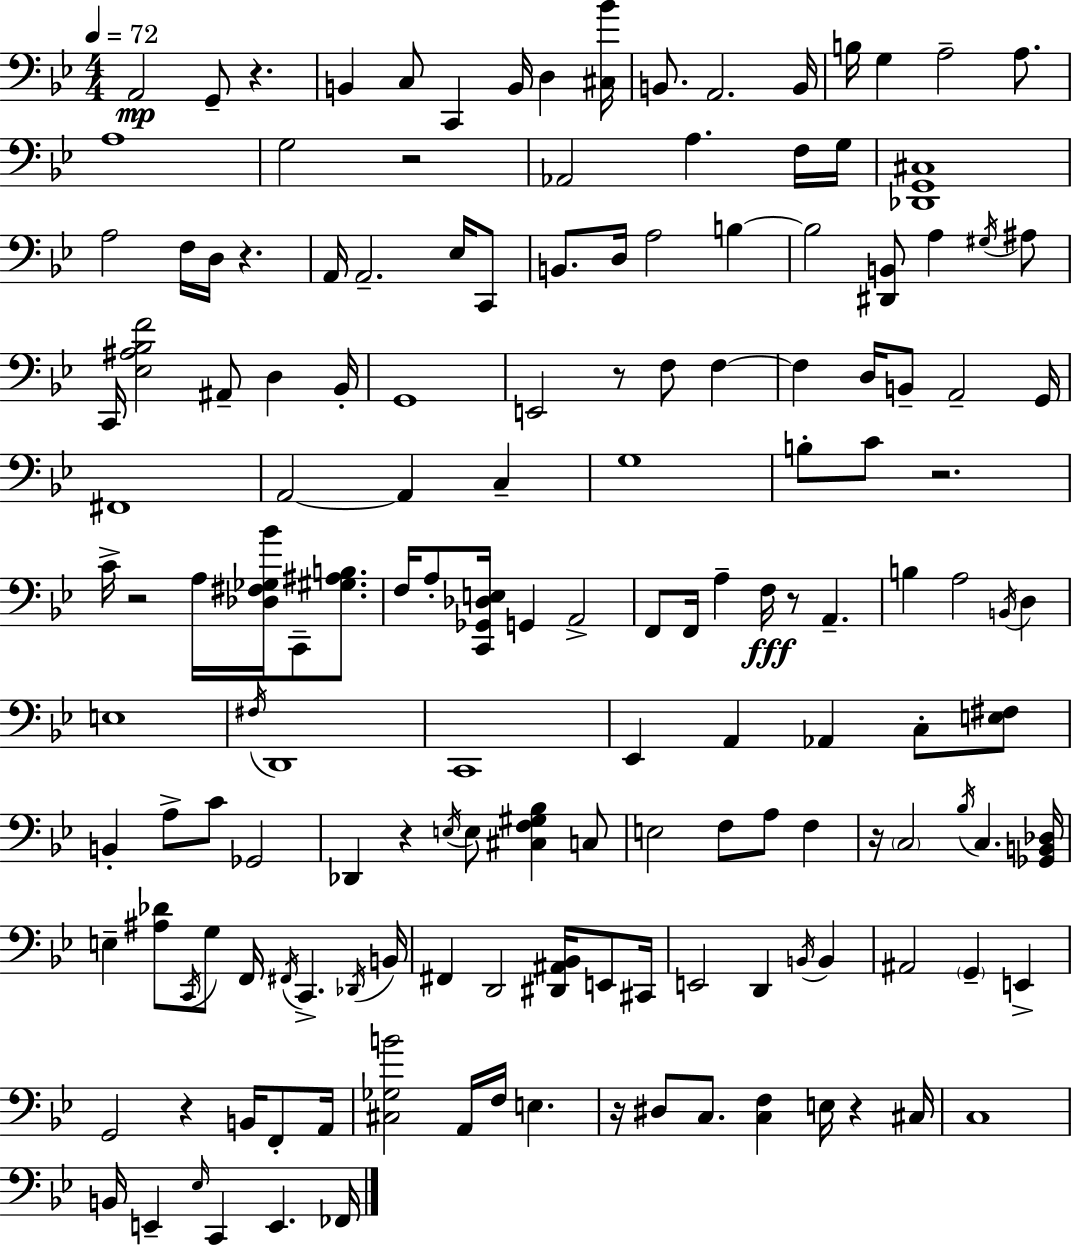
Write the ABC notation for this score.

X:1
T:
M:4/4
L:1/8
Q:1/4=72
K:Gm clef=bass
!mp!A,,4 !tenuto!G,, z3 | =B,,2 C, C,,2 =B,,/2 D,2 [^C,_B]/2 | =B,,3/2 A,,6 =B,,/2 | =B,/2 G,2 !tenuto!A,4 A,3/2 |
A,8 | G,4 z4 | _A,,4 =A,3 F,/2 G,/2 | [_D,,G,,^C,]8 |
A,4 F,/2 D,/2 z3 | A,,/2 !tenuto!A,,6 E,/2 C,, | =B,,3/2 D,/2 A,4 =B,2- | =B,4 [^D,,=B,,] A,2 {/^G,/2} ^A, |
C,,/2 [E,^A,B,F]4 !tenuto!^A,, D,2 .B,,/2 | G,,8 | =E,,4 z F, F,2- | F,2 D,/2 !tenuto!=B,, !tenuto!A,,4 G,,/2 |
^F,,8 | A,,4- A,,2 !tenuto!C,2 | G,8 | .=B, C z6 |
!accent!C/2 z4 A,/2 [_D,^F,_G,B]/2 !tenuto!C,, [^G,^A,=B,]3/2 | F,/2 .A, [C,,_G,,_D,=E,]/2 =G,,2 !accent!A,,4 | F,, F,,/2 !tenuto!A,2 !fff!F,/2 z !tenuto!A,,3 | =B,2 A,4 {/=B,,/2} D,2 |
=E,8 | {/^F,/2} D,,8 | C,,8 | E,,2 A,,2 _A,,2 .C, [=E,^F,] |
.=B,,2 !accent!A, C _G,,4 | _D,,2 z2 {/=E,/2} =E, [^C,F,^G,B,]2 =C, | =E,4 F, A, F,2 | z/2 C,4 {/B,/2} C,3 [_G,,=B,,_D,]/2 |
!tenuto!=E,2 [^A,_D] {/C,,/2} G, F,,/2 {/^F,,/2} !accent!C,,3 {/_D,,/2} =B,,/2 | ^F,,2 D,,4 [^D,,^A,,B,,]/2 =E,, ^C,,/2 | =E,,4 D,,2 {/=B,,/2} =B,,2 | ^A,,4 !tenuto!G,,2 !accent!=E,,2 |
G,,4 z2 =B,,/2 .F,, A,,/2 | [^C,_G,=B]4 A,,/2 F,/2 =E,3 | z/2 ^D, C,3/2 [C,F,]2 =E,/2 z2 ^C,/2 | C,8 |
=B,,/2 !tenuto!=E,,2 {_E,/2} C,,2 =E,,3 _F,,/2 |]